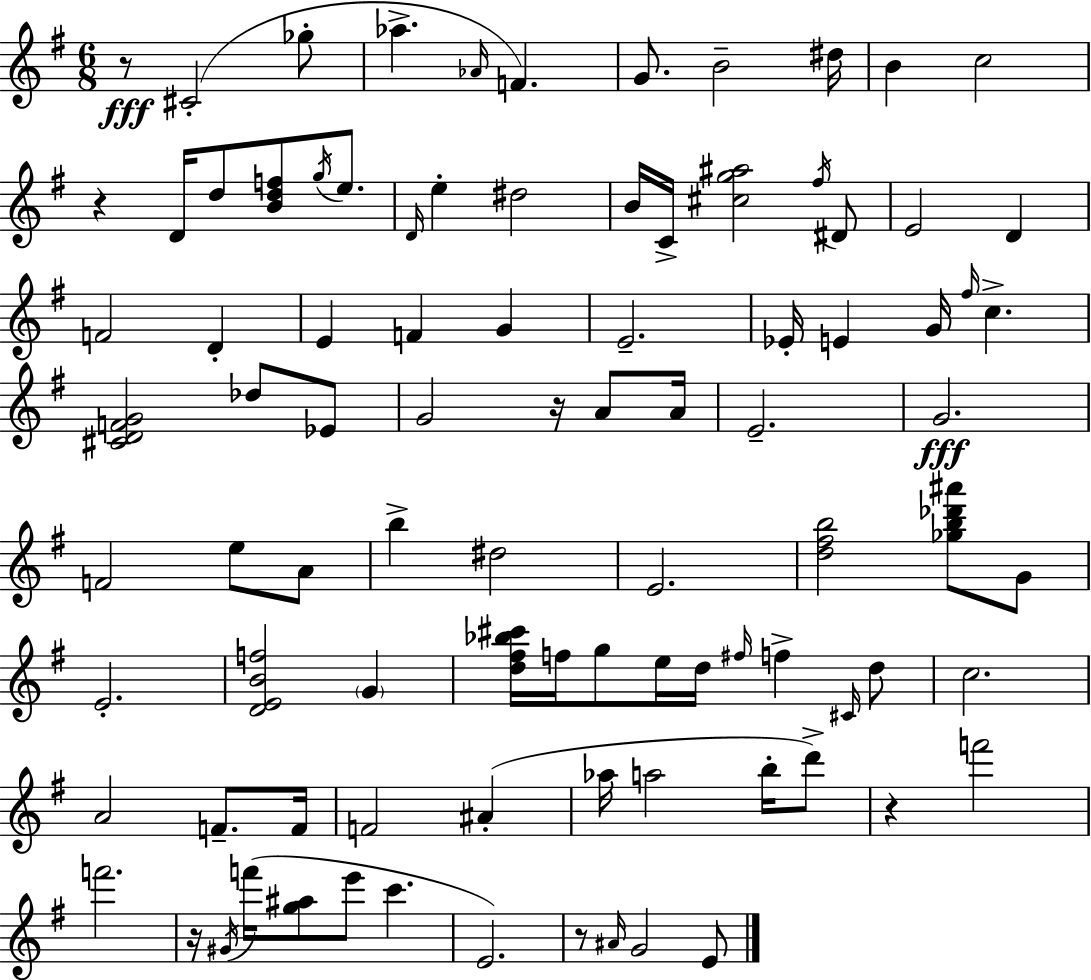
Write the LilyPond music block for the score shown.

{
  \clef treble
  \numericTimeSignature
  \time 6/8
  \key g \major
  r8\fff cis'2-.( ges''8-. | aes''4.-> \grace { aes'16 } f'4.) | g'8. b'2-- dis''16 | b'4 c''2 | \break r4 d'16 d''8 <b' d'' f''>8 \acciaccatura { g''16 } e''8. | \grace { d'16 } e''4-. dis''2 | b'16 c'16-> <cis'' g'' ais''>2 \acciaccatura { fis''16 } dis'8 | e'2 d'4 | \break f'2 d'4-. | e'4 f'4 g'4 | e'2.-- | ees'16-. e'4 g'16 \grace { fis''16 } c''4.-> | \break <cis' d' f' g'>2 des''8 ees'8 | g'2 r16 a'8 a'16 | e'2.-- | g'2.\fff | \break f'2 e''8 a'8 | b''4-> dis''2 | e'2. | <d'' fis'' b''>2 <ges'' b'' des''' ais'''>8 g'8 | \break e'2.-. | <d' e' b' f''>2 \parenthesize g'4 | <d'' fis'' bes'' cis'''>16 f''16 g''8 e''16 d''16 \grace { fis''16 } f''4-> \grace { cis'16 } d''8 | c''2. | \break a'2 f'8.-- f'16 | f'2 ais'4-.( | aes''16 a''2 b''16-. d'''8->) | r4 f'''2 | \break f'''2. | r16 \acciaccatura { gis'16 }( f'''16 <g'' ais''>8 e'''8 c'''4. | e'2.) | r8 \grace { ais'16 } g'2 e'8 | \break \bar "|."
}